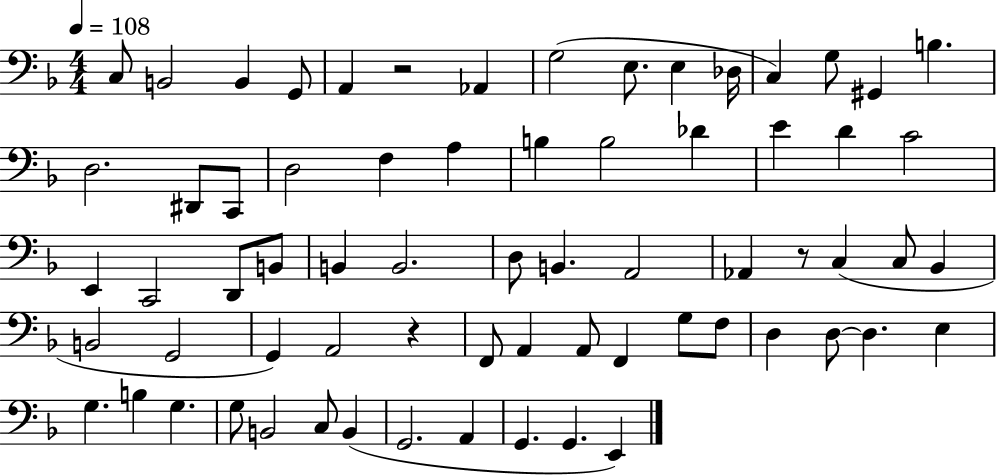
C3/e B2/h B2/q G2/e A2/q R/h Ab2/q G3/h E3/e. E3/q Db3/s C3/q G3/e G#2/q B3/q. D3/h. D#2/e C2/e D3/h F3/q A3/q B3/q B3/h Db4/q E4/q D4/q C4/h E2/q C2/h D2/e B2/e B2/q B2/h. D3/e B2/q. A2/h Ab2/q R/e C3/q C3/e Bb2/q B2/h G2/h G2/q A2/h R/q F2/e A2/q A2/e F2/q G3/e F3/e D3/q D3/e D3/q. E3/q G3/q. B3/q G3/q. G3/e B2/h C3/e B2/q G2/h. A2/q G2/q. G2/q. E2/q